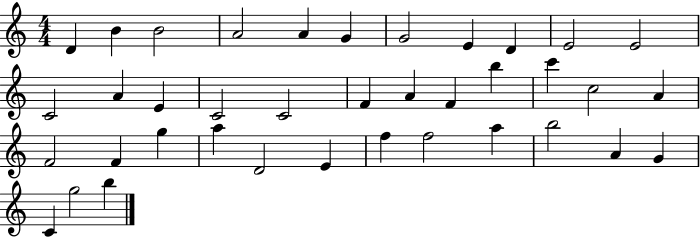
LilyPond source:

{
  \clef treble
  \numericTimeSignature
  \time 4/4
  \key c \major
  d'4 b'4 b'2 | a'2 a'4 g'4 | g'2 e'4 d'4 | e'2 e'2 | \break c'2 a'4 e'4 | c'2 c'2 | f'4 a'4 f'4 b''4 | c'''4 c''2 a'4 | \break f'2 f'4 g''4 | a''4 d'2 e'4 | f''4 f''2 a''4 | b''2 a'4 g'4 | \break c'4 g''2 b''4 | \bar "|."
}